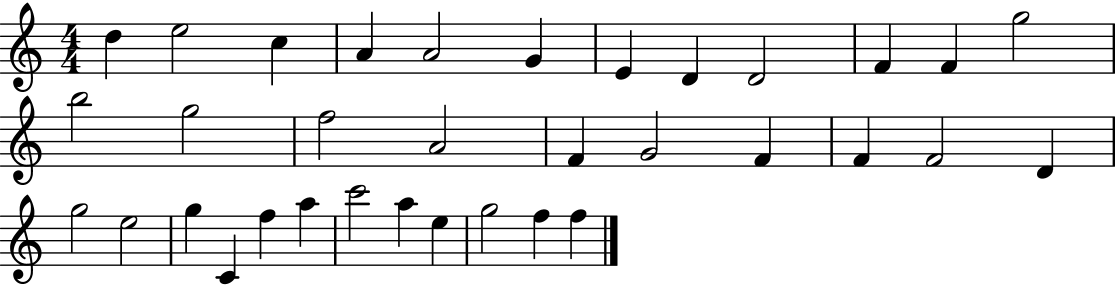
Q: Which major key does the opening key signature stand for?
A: C major